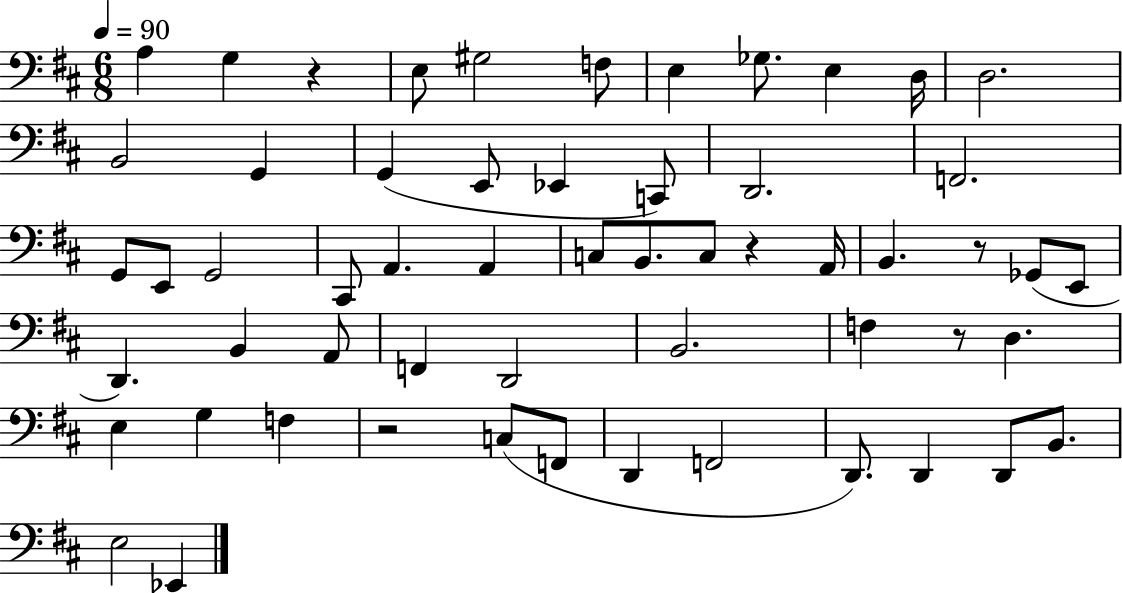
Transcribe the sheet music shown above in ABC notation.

X:1
T:
M:6/8
L:1/8
Q:1/4=90
K:D clef=bass
A,2 G,2 z2 | E, ^G,4 =F, | E,2 _G,3/2 E,2 D,/2 | D,6 |
B,,4 G,,2 | (G,,2 E,, _E,,2 =C,,) | D,,6 | =F,,6 |
G,, E,, G,,4 | C,, A,,3 A,,2 | =C, B,,3/2 =C, z2 A,,/2 | B,,3 z (_G,, E,, |
D,,3) B,,2 A,, | =F,,2 D,,4 | B,,6 | =F,2 z D,3 |
E,2 G,2 =F,2 | z4 (=C, =F,, | D,,2 =F,,4 | D,,3/2) D,,2 D,, B,,3/2 |
E,4 _E,,2 |]